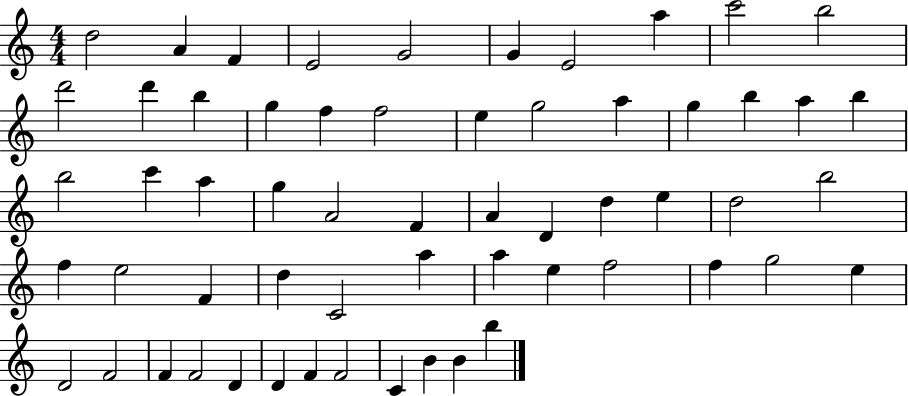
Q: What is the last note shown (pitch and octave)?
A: B5